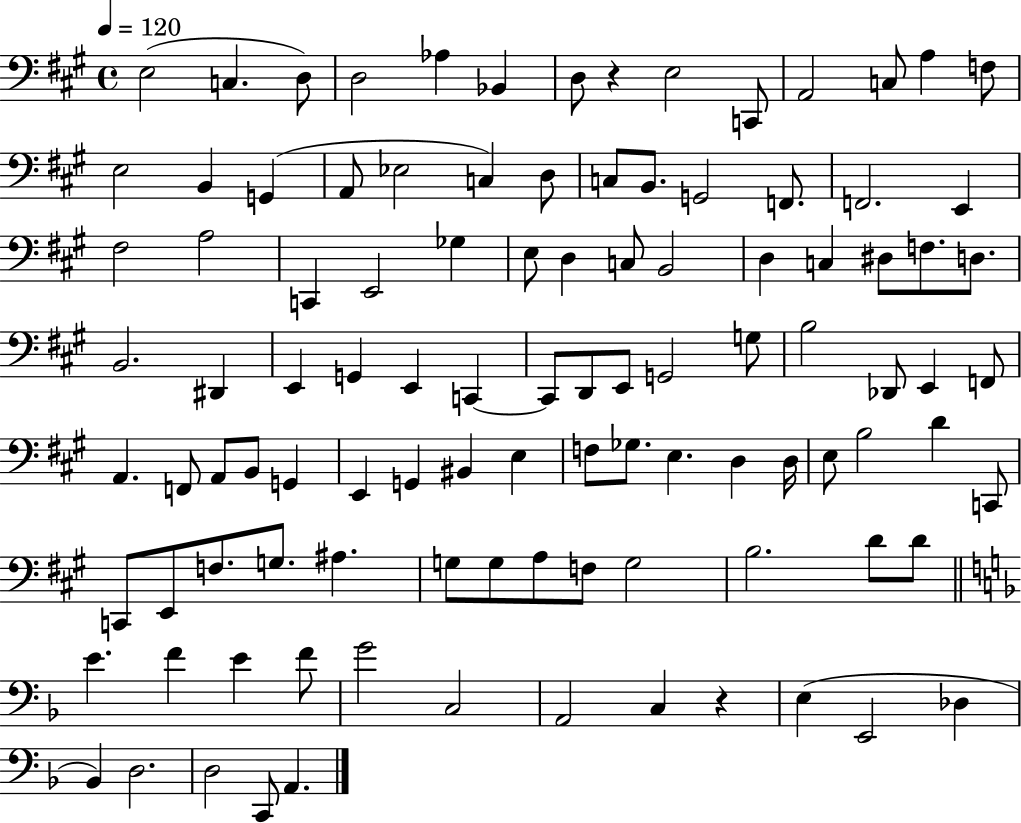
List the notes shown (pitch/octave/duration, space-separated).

E3/h C3/q. D3/e D3/h Ab3/q Bb2/q D3/e R/q E3/h C2/e A2/h C3/e A3/q F3/e E3/h B2/q G2/q A2/e Eb3/h C3/q D3/e C3/e B2/e. G2/h F2/e. F2/h. E2/q F#3/h A3/h C2/q E2/h Gb3/q E3/e D3/q C3/e B2/h D3/q C3/q D#3/e F3/e. D3/e. B2/h. D#2/q E2/q G2/q E2/q C2/q C2/e D2/e E2/e G2/h G3/e B3/h Db2/e E2/q F2/e A2/q. F2/e A2/e B2/e G2/q E2/q G2/q B#2/q E3/q F3/e Gb3/e. E3/q. D3/q D3/s E3/e B3/h D4/q C2/e C2/e E2/e F3/e. G3/e. A#3/q. G3/e G3/e A3/e F3/e G3/h B3/h. D4/e D4/e E4/q. F4/q E4/q F4/e G4/h C3/h A2/h C3/q R/q E3/q E2/h Db3/q Bb2/q D3/h. D3/h C2/e A2/q.